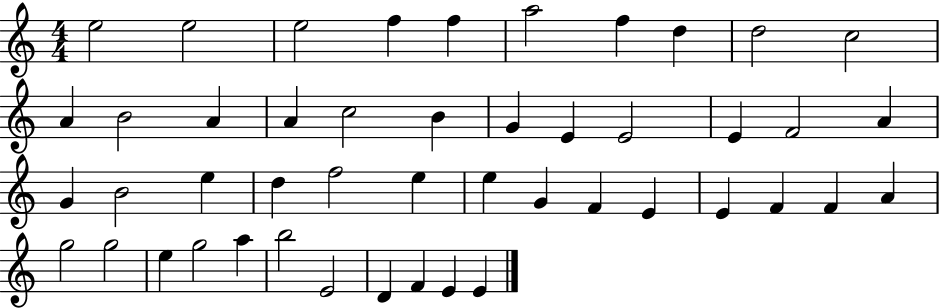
E5/h E5/h E5/h F5/q F5/q A5/h F5/q D5/q D5/h C5/h A4/q B4/h A4/q A4/q C5/h B4/q G4/q E4/q E4/h E4/q F4/h A4/q G4/q B4/h E5/q D5/q F5/h E5/q E5/q G4/q F4/q E4/q E4/q F4/q F4/q A4/q G5/h G5/h E5/q G5/h A5/q B5/h E4/h D4/q F4/q E4/q E4/q